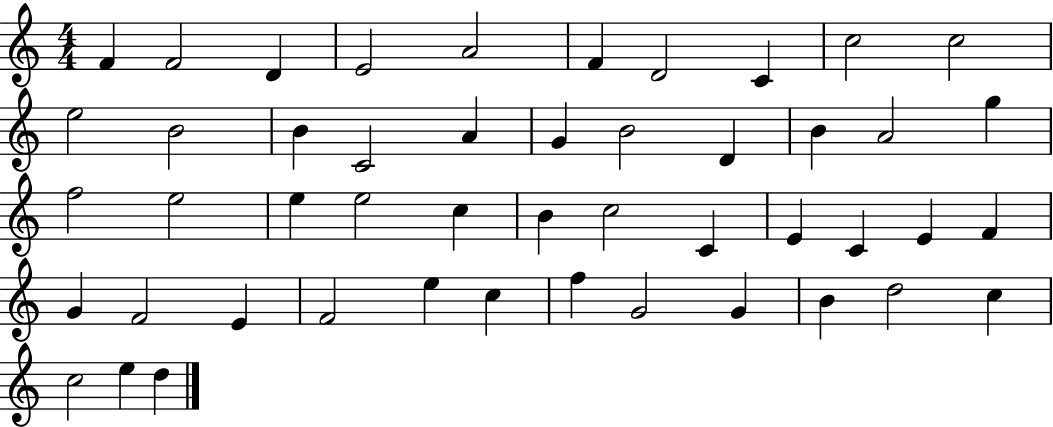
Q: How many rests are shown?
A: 0